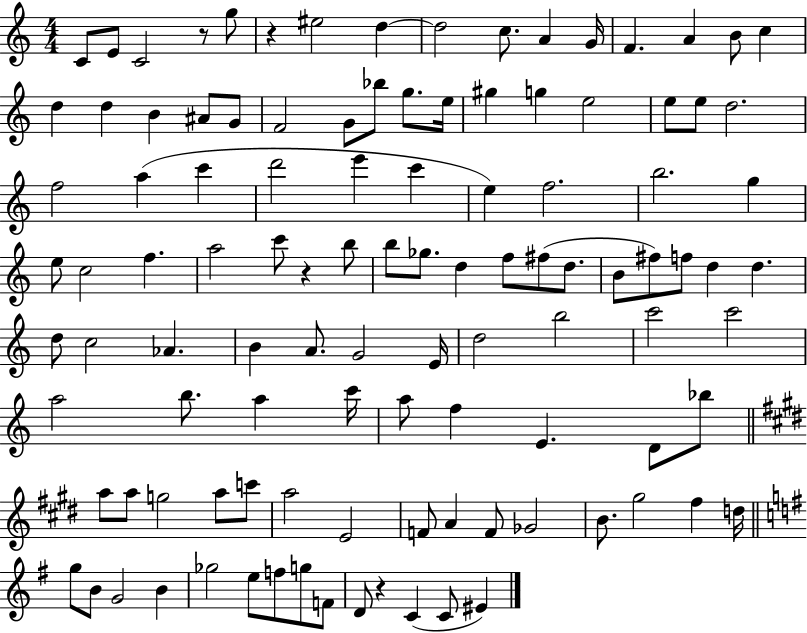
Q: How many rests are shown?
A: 4